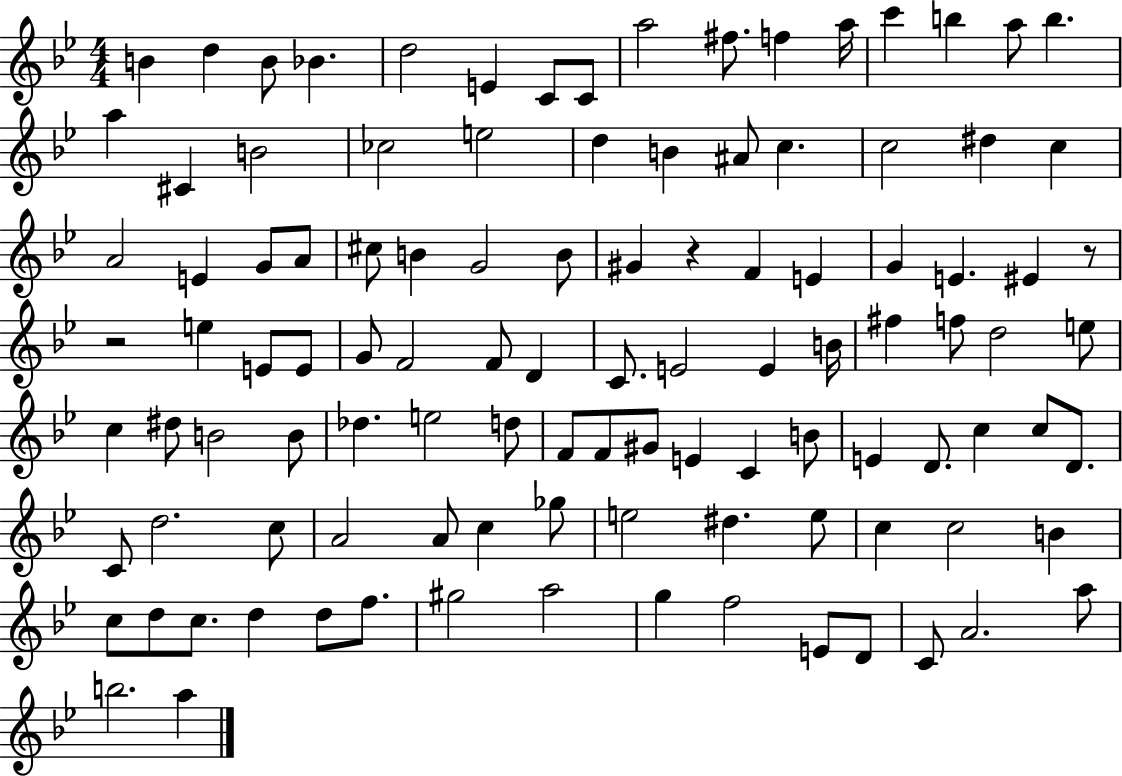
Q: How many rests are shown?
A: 3